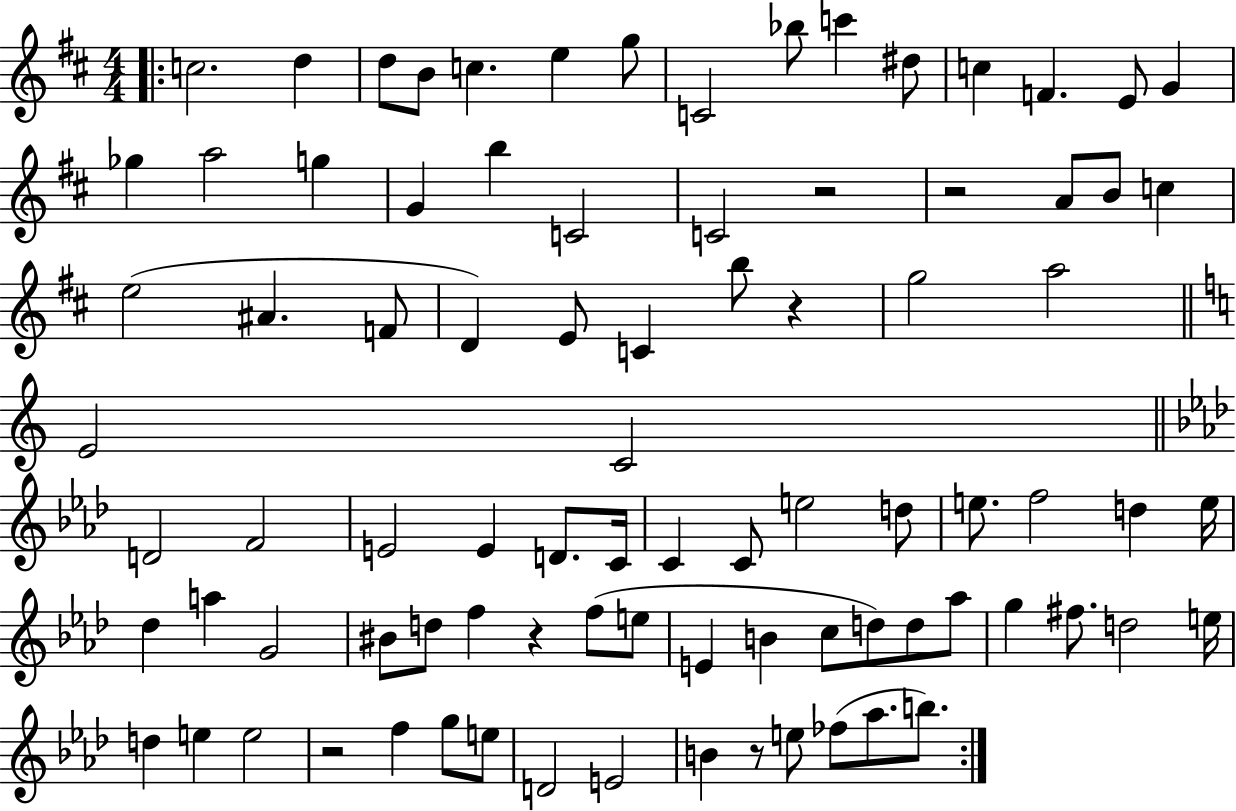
C5/h. D5/q D5/e B4/e C5/q. E5/q G5/e C4/h Bb5/e C6/q D#5/e C5/q F4/q. E4/e G4/q Gb5/q A5/h G5/q G4/q B5/q C4/h C4/h R/h R/h A4/e B4/e C5/q E5/h A#4/q. F4/e D4/q E4/e C4/q B5/e R/q G5/h A5/h E4/h C4/h D4/h F4/h E4/h E4/q D4/e. C4/s C4/q C4/e E5/h D5/e E5/e. F5/h D5/q E5/s Db5/q A5/q G4/h B#4/e D5/e F5/q R/q F5/e E5/e E4/q B4/q C5/e D5/e D5/e Ab5/e G5/q F#5/e. D5/h E5/s D5/q E5/q E5/h R/h F5/q G5/e E5/e D4/h E4/h B4/q R/e E5/e Fb5/e Ab5/e. B5/e.